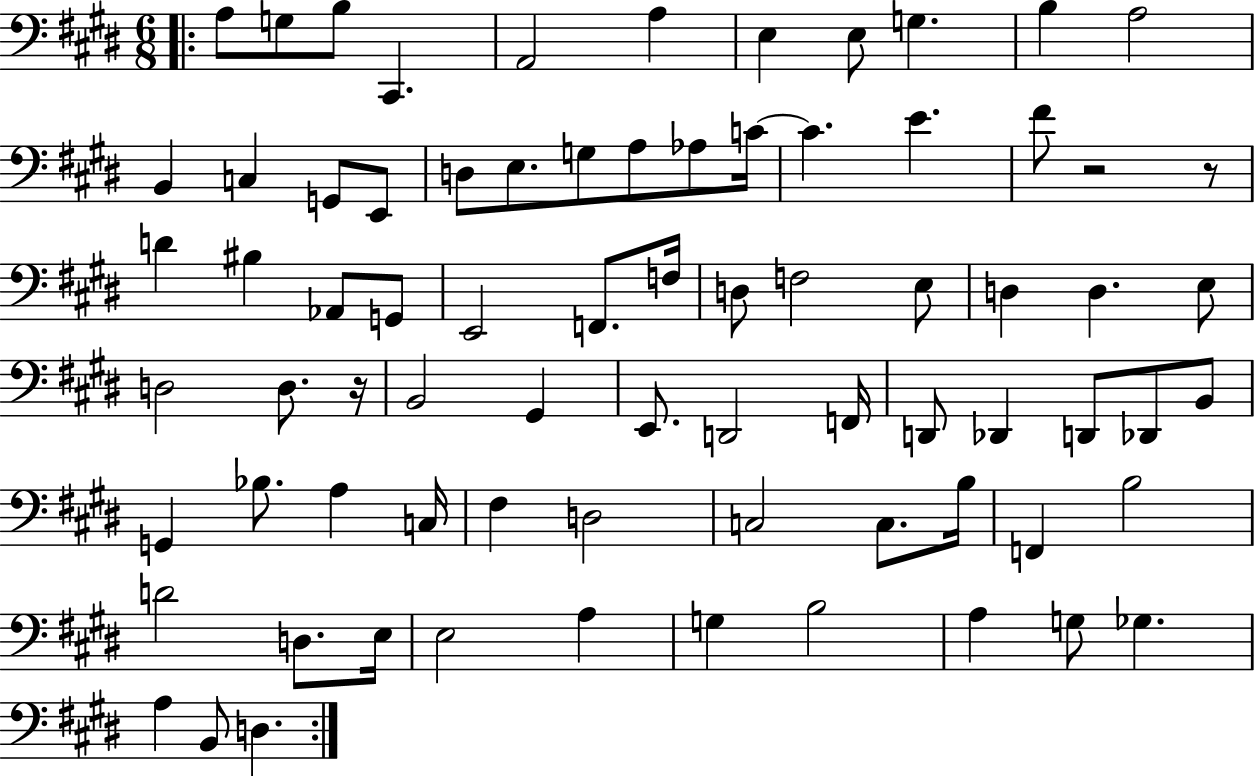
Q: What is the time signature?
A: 6/8